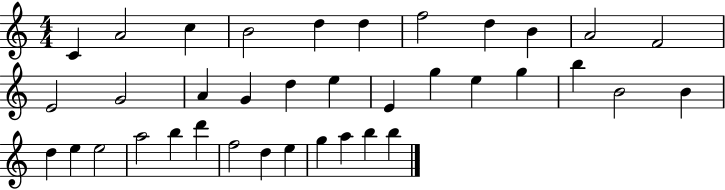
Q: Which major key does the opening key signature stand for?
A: C major